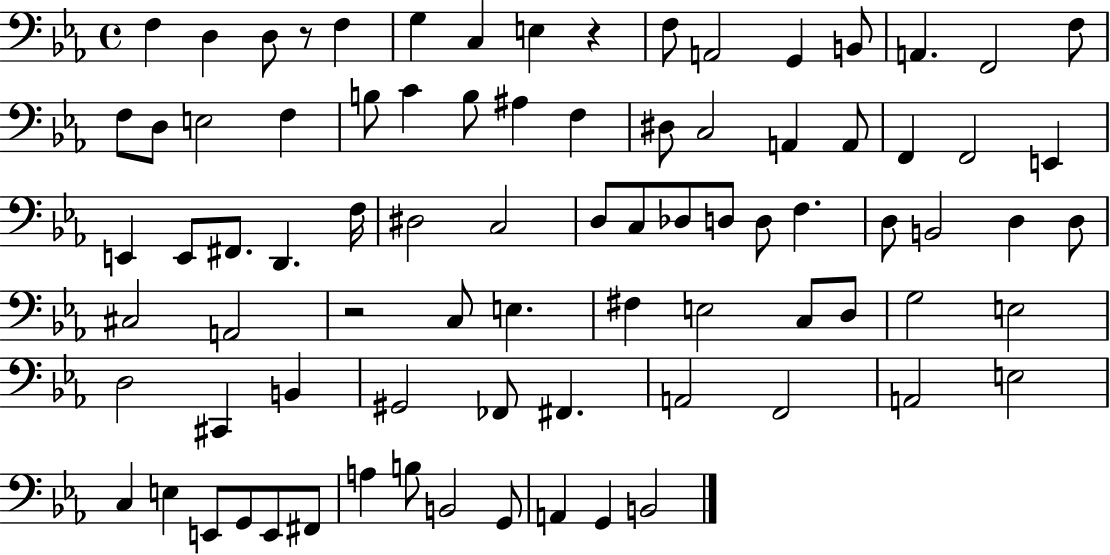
{
  \clef bass
  \time 4/4
  \defaultTimeSignature
  \key ees \major
  f4 d4 d8 r8 f4 | g4 c4 e4 r4 | f8 a,2 g,4 b,8 | a,4. f,2 f8 | \break f8 d8 e2 f4 | b8 c'4 b8 ais4 f4 | dis8 c2 a,4 a,8 | f,4 f,2 e,4 | \break e,4 e,8 fis,8. d,4. f16 | dis2 c2 | d8 c8 des8 d8 d8 f4. | d8 b,2 d4 d8 | \break cis2 a,2 | r2 c8 e4. | fis4 e2 c8 d8 | g2 e2 | \break d2 cis,4 b,4 | gis,2 fes,8 fis,4. | a,2 f,2 | a,2 e2 | \break c4 e4 e,8 g,8 e,8 fis,8 | a4 b8 b,2 g,8 | a,4 g,4 b,2 | \bar "|."
}